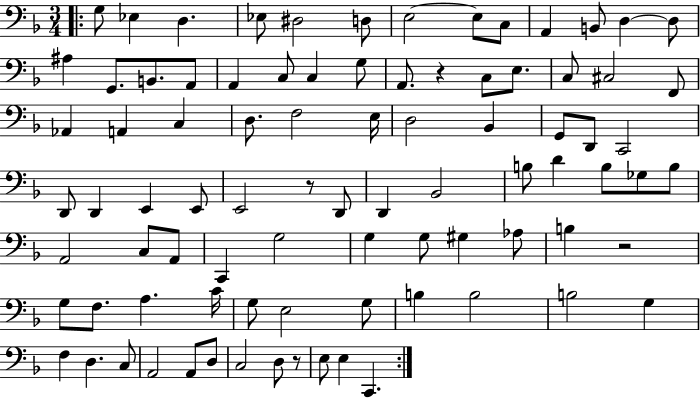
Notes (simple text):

G3/e Eb3/q D3/q. Eb3/e D#3/h D3/e E3/h E3/e C3/e A2/q B2/e D3/q D3/e A#3/q G2/e. B2/e. A2/e A2/q C3/e C3/q G3/e A2/e. R/q C3/e E3/e. C3/e C#3/h F2/e Ab2/q A2/q C3/q D3/e. F3/h E3/s D3/h Bb2/q G2/e D2/e C2/h D2/e D2/q E2/q E2/e E2/h R/e D2/e D2/q Bb2/h B3/e D4/q B3/e Gb3/e B3/e A2/h C3/e A2/e C2/q G3/h G3/q G3/e G#3/q Ab3/e B3/q R/h G3/e F3/e. A3/q. C4/s G3/e E3/h G3/e B3/q B3/h B3/h G3/q F3/q D3/q. C3/e A2/h A2/e D3/e C3/h D3/e R/e E3/e E3/q C2/q.